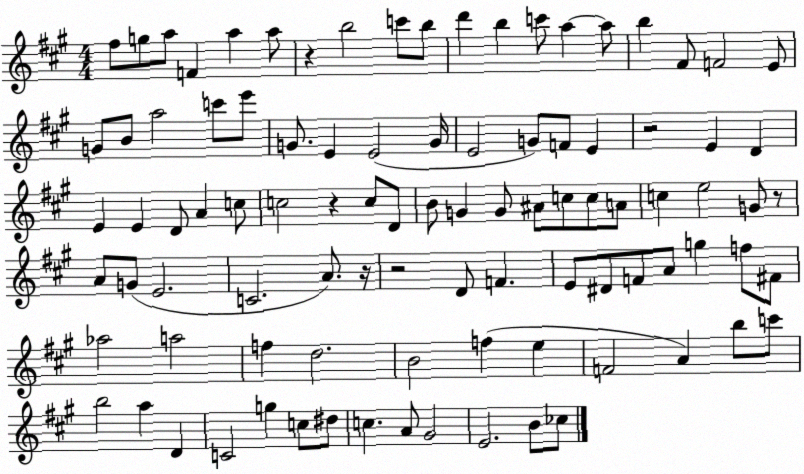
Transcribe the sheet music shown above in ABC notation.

X:1
T:
M:4/4
L:1/8
K:A
f =g a =F2 a2 a | z2 b4 =c' b | d'2 b2 =c' a2- a | b2 F =F4 E |
=G B a4 =c' e' | =G3/2 E2 (E4 =G/2 | E4 =G) =F E2 | z4 E2 D2 |
E2 E2 D A2 =c | =c4 z2 =c D | B =G2 =G ^A =c =c =A | =c2 e4 =G z |
A (=G E6 | =C6 A3/2) z/2 | z4 D =F3 | E ^D =F A =g2 =f ^F |
_a4 =a4 | =f2 d6 | B4 (=f2 e2 | =F4 A2) b =c' |
b4 a2 D2 | =C4 =g2 =c ^d | =c3 A G4 | E6 B _c |]